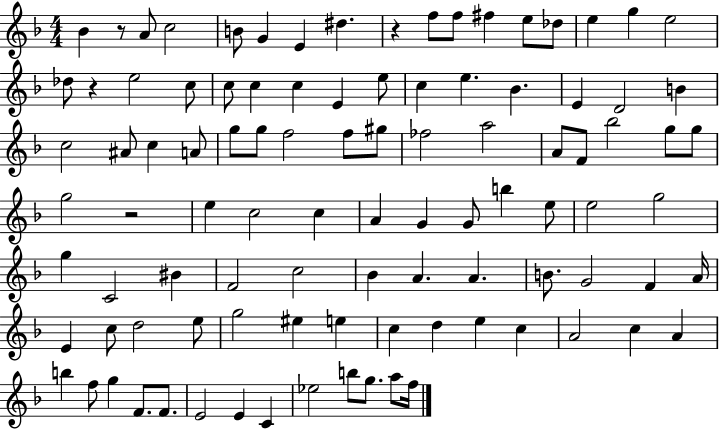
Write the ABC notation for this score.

X:1
T:
M:4/4
L:1/8
K:F
B2 z A c4 | =B G2 E2 ^d3 | z2 f f ^f2 e _d | e2 g2 e4 |
_d z2 e4 c | c c2 c2 E2 e | c2 e3 B3 | E2 D4 =B2 |
c4 ^A c2 =A | g g f4 f ^g | _f4 a4 | A F b4 g g |
g4 z4 | e2 c4 c2 | A2 G2 G =b2 e | e4 g4 |
g2 C4 ^B2 | F4 c4 | B2 A3 A3 | =B3/2 G4 F2 A/2 |
E2 c d4 e | g4 ^e2 =e2 | c2 d2 e2 c2 | A4 c2 A2 |
=b2 f g2 F3/2 F3/2 | E4 E2 C2 | _e4 =b g3/2 a f/2 |]